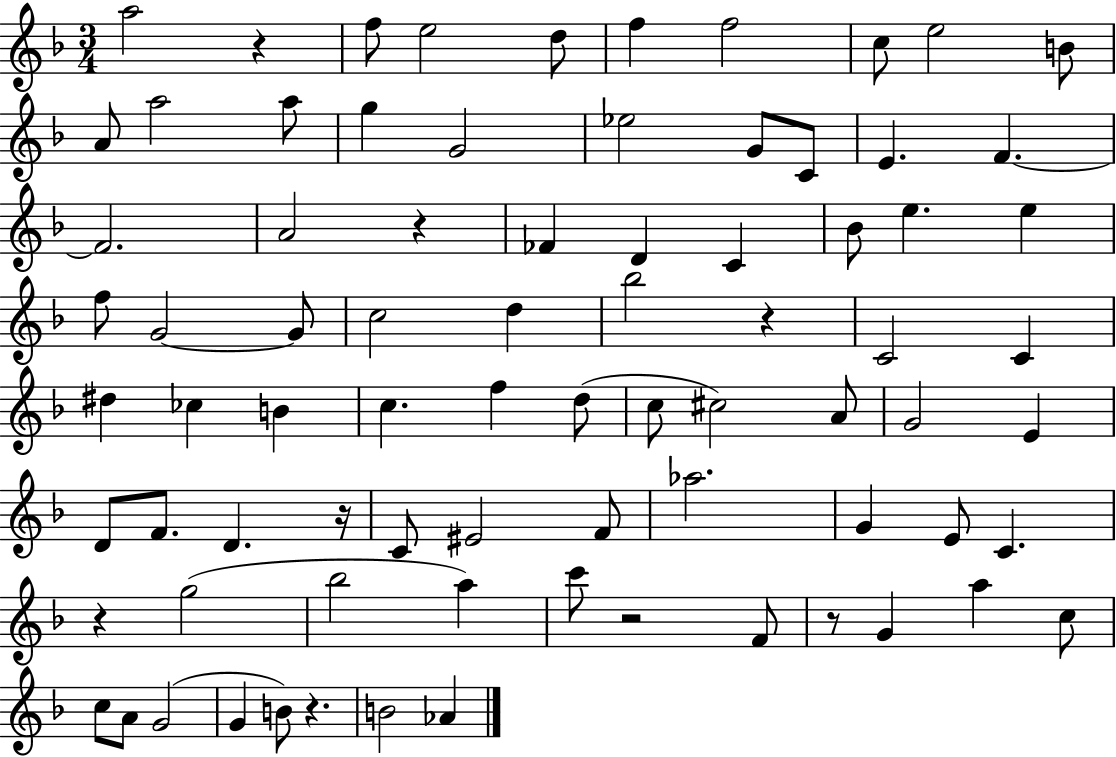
{
  \clef treble
  \numericTimeSignature
  \time 3/4
  \key f \major
  a''2 r4 | f''8 e''2 d''8 | f''4 f''2 | c''8 e''2 b'8 | \break a'8 a''2 a''8 | g''4 g'2 | ees''2 g'8 c'8 | e'4. f'4.~ | \break f'2. | a'2 r4 | fes'4 d'4 c'4 | bes'8 e''4. e''4 | \break f''8 g'2~ g'8 | c''2 d''4 | bes''2 r4 | c'2 c'4 | \break dis''4 ces''4 b'4 | c''4. f''4 d''8( | c''8 cis''2) a'8 | g'2 e'4 | \break d'8 f'8. d'4. r16 | c'8 eis'2 f'8 | aes''2. | g'4 e'8 c'4. | \break r4 g''2( | bes''2 a''4) | c'''8 r2 f'8 | r8 g'4 a''4 c''8 | \break c''8 a'8 g'2( | g'4 b'8) r4. | b'2 aes'4 | \bar "|."
}